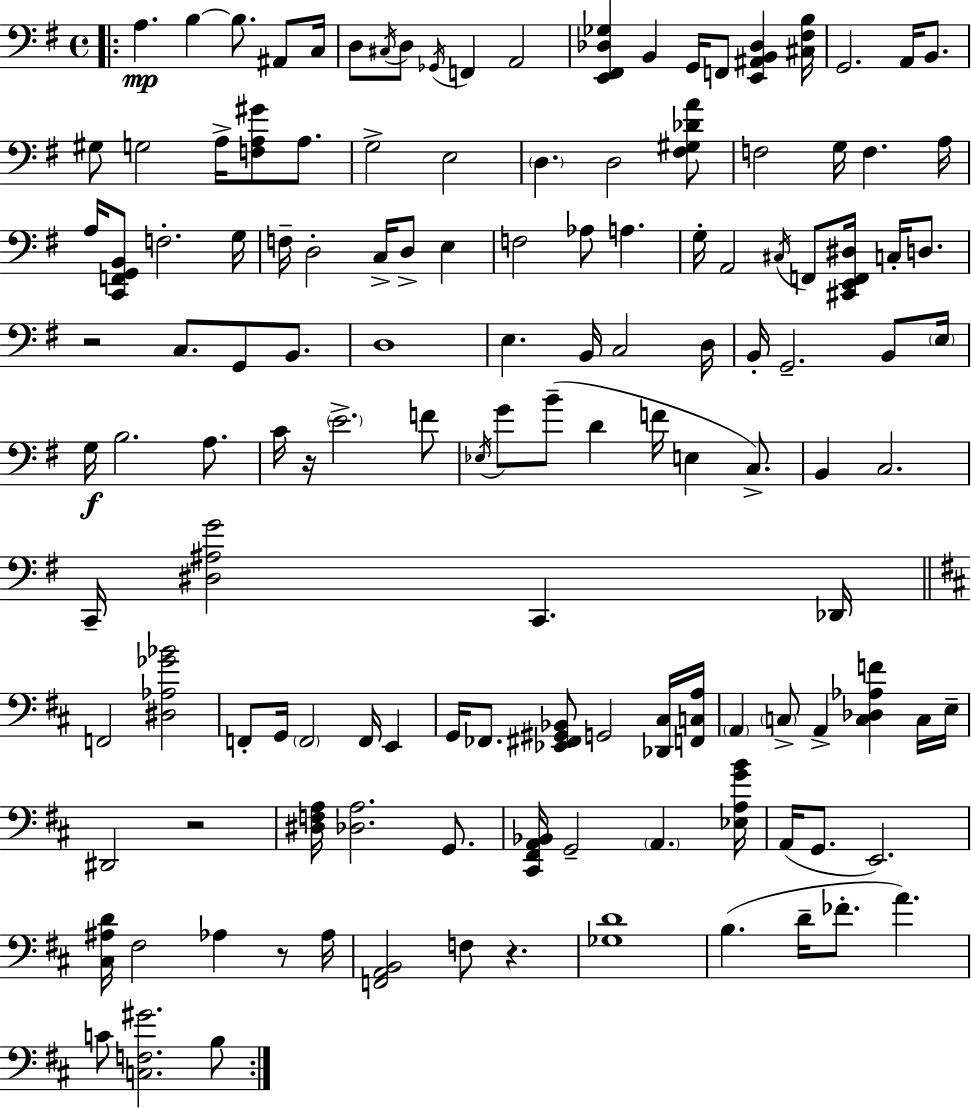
A3/q. B3/q B3/e. A#2/e C3/s D3/e {C#3/s} D3/e {Gb2/s} F2/q A2/h [E2,F#2,Db3,Gb3]/q B2/q G2/s F2/e [E2,A#2,B2,Db3]/q [C#3,F#3,B3]/s G2/h. A2/s B2/e. G#3/e G3/h A3/s [F3,A3,G#4]/e A3/e. G3/h E3/h D3/q. D3/h [F#3,G#3,Db4,A4]/e F3/h G3/s F3/q. A3/s A3/s [C2,F2,G2,B2]/e F3/h. G3/s F3/s D3/h C3/s D3/e E3/q F3/h Ab3/e A3/q. G3/s A2/h {C#3/s} F2/e [C#2,E2,F2,D#3]/s C3/s D3/e. R/h C3/e. G2/e B2/e. D3/w E3/q. B2/s C3/h D3/s B2/s G2/h. B2/e E3/s G3/s B3/h. A3/e. C4/s R/s E4/h. F4/e {Eb3/s} G4/e B4/e D4/q F4/s E3/q C3/e. B2/q C3/h. C2/s [D#3,A#3,G4]/h C2/q. Db2/s F2/h [D#3,Ab3,Gb4,Bb4]/h F2/e G2/s F2/h F2/s E2/q G2/s Fb2/e. [Eb2,F#2,G#2,Bb2]/e G2/h [Db2,C#3]/s [F2,C3,A3]/s A2/q C3/e A2/q [C3,Db3,Ab3,F4]/q C3/s E3/s D#2/h R/h [D#3,F3,A3]/s [Db3,A3]/h. G2/e. [C#2,F#2,A2,Bb2]/s G2/h A2/q. [Eb3,A3,G4,B4]/s A2/s G2/e. E2/h. [C#3,A#3,D4]/s F#3/h Ab3/q R/e Ab3/s [F2,A2,B2]/h F3/e R/q. [Gb3,D4]/w B3/q. D4/s Fb4/e. A4/q. C4/e [C3,F3,G#4]/h. B3/e